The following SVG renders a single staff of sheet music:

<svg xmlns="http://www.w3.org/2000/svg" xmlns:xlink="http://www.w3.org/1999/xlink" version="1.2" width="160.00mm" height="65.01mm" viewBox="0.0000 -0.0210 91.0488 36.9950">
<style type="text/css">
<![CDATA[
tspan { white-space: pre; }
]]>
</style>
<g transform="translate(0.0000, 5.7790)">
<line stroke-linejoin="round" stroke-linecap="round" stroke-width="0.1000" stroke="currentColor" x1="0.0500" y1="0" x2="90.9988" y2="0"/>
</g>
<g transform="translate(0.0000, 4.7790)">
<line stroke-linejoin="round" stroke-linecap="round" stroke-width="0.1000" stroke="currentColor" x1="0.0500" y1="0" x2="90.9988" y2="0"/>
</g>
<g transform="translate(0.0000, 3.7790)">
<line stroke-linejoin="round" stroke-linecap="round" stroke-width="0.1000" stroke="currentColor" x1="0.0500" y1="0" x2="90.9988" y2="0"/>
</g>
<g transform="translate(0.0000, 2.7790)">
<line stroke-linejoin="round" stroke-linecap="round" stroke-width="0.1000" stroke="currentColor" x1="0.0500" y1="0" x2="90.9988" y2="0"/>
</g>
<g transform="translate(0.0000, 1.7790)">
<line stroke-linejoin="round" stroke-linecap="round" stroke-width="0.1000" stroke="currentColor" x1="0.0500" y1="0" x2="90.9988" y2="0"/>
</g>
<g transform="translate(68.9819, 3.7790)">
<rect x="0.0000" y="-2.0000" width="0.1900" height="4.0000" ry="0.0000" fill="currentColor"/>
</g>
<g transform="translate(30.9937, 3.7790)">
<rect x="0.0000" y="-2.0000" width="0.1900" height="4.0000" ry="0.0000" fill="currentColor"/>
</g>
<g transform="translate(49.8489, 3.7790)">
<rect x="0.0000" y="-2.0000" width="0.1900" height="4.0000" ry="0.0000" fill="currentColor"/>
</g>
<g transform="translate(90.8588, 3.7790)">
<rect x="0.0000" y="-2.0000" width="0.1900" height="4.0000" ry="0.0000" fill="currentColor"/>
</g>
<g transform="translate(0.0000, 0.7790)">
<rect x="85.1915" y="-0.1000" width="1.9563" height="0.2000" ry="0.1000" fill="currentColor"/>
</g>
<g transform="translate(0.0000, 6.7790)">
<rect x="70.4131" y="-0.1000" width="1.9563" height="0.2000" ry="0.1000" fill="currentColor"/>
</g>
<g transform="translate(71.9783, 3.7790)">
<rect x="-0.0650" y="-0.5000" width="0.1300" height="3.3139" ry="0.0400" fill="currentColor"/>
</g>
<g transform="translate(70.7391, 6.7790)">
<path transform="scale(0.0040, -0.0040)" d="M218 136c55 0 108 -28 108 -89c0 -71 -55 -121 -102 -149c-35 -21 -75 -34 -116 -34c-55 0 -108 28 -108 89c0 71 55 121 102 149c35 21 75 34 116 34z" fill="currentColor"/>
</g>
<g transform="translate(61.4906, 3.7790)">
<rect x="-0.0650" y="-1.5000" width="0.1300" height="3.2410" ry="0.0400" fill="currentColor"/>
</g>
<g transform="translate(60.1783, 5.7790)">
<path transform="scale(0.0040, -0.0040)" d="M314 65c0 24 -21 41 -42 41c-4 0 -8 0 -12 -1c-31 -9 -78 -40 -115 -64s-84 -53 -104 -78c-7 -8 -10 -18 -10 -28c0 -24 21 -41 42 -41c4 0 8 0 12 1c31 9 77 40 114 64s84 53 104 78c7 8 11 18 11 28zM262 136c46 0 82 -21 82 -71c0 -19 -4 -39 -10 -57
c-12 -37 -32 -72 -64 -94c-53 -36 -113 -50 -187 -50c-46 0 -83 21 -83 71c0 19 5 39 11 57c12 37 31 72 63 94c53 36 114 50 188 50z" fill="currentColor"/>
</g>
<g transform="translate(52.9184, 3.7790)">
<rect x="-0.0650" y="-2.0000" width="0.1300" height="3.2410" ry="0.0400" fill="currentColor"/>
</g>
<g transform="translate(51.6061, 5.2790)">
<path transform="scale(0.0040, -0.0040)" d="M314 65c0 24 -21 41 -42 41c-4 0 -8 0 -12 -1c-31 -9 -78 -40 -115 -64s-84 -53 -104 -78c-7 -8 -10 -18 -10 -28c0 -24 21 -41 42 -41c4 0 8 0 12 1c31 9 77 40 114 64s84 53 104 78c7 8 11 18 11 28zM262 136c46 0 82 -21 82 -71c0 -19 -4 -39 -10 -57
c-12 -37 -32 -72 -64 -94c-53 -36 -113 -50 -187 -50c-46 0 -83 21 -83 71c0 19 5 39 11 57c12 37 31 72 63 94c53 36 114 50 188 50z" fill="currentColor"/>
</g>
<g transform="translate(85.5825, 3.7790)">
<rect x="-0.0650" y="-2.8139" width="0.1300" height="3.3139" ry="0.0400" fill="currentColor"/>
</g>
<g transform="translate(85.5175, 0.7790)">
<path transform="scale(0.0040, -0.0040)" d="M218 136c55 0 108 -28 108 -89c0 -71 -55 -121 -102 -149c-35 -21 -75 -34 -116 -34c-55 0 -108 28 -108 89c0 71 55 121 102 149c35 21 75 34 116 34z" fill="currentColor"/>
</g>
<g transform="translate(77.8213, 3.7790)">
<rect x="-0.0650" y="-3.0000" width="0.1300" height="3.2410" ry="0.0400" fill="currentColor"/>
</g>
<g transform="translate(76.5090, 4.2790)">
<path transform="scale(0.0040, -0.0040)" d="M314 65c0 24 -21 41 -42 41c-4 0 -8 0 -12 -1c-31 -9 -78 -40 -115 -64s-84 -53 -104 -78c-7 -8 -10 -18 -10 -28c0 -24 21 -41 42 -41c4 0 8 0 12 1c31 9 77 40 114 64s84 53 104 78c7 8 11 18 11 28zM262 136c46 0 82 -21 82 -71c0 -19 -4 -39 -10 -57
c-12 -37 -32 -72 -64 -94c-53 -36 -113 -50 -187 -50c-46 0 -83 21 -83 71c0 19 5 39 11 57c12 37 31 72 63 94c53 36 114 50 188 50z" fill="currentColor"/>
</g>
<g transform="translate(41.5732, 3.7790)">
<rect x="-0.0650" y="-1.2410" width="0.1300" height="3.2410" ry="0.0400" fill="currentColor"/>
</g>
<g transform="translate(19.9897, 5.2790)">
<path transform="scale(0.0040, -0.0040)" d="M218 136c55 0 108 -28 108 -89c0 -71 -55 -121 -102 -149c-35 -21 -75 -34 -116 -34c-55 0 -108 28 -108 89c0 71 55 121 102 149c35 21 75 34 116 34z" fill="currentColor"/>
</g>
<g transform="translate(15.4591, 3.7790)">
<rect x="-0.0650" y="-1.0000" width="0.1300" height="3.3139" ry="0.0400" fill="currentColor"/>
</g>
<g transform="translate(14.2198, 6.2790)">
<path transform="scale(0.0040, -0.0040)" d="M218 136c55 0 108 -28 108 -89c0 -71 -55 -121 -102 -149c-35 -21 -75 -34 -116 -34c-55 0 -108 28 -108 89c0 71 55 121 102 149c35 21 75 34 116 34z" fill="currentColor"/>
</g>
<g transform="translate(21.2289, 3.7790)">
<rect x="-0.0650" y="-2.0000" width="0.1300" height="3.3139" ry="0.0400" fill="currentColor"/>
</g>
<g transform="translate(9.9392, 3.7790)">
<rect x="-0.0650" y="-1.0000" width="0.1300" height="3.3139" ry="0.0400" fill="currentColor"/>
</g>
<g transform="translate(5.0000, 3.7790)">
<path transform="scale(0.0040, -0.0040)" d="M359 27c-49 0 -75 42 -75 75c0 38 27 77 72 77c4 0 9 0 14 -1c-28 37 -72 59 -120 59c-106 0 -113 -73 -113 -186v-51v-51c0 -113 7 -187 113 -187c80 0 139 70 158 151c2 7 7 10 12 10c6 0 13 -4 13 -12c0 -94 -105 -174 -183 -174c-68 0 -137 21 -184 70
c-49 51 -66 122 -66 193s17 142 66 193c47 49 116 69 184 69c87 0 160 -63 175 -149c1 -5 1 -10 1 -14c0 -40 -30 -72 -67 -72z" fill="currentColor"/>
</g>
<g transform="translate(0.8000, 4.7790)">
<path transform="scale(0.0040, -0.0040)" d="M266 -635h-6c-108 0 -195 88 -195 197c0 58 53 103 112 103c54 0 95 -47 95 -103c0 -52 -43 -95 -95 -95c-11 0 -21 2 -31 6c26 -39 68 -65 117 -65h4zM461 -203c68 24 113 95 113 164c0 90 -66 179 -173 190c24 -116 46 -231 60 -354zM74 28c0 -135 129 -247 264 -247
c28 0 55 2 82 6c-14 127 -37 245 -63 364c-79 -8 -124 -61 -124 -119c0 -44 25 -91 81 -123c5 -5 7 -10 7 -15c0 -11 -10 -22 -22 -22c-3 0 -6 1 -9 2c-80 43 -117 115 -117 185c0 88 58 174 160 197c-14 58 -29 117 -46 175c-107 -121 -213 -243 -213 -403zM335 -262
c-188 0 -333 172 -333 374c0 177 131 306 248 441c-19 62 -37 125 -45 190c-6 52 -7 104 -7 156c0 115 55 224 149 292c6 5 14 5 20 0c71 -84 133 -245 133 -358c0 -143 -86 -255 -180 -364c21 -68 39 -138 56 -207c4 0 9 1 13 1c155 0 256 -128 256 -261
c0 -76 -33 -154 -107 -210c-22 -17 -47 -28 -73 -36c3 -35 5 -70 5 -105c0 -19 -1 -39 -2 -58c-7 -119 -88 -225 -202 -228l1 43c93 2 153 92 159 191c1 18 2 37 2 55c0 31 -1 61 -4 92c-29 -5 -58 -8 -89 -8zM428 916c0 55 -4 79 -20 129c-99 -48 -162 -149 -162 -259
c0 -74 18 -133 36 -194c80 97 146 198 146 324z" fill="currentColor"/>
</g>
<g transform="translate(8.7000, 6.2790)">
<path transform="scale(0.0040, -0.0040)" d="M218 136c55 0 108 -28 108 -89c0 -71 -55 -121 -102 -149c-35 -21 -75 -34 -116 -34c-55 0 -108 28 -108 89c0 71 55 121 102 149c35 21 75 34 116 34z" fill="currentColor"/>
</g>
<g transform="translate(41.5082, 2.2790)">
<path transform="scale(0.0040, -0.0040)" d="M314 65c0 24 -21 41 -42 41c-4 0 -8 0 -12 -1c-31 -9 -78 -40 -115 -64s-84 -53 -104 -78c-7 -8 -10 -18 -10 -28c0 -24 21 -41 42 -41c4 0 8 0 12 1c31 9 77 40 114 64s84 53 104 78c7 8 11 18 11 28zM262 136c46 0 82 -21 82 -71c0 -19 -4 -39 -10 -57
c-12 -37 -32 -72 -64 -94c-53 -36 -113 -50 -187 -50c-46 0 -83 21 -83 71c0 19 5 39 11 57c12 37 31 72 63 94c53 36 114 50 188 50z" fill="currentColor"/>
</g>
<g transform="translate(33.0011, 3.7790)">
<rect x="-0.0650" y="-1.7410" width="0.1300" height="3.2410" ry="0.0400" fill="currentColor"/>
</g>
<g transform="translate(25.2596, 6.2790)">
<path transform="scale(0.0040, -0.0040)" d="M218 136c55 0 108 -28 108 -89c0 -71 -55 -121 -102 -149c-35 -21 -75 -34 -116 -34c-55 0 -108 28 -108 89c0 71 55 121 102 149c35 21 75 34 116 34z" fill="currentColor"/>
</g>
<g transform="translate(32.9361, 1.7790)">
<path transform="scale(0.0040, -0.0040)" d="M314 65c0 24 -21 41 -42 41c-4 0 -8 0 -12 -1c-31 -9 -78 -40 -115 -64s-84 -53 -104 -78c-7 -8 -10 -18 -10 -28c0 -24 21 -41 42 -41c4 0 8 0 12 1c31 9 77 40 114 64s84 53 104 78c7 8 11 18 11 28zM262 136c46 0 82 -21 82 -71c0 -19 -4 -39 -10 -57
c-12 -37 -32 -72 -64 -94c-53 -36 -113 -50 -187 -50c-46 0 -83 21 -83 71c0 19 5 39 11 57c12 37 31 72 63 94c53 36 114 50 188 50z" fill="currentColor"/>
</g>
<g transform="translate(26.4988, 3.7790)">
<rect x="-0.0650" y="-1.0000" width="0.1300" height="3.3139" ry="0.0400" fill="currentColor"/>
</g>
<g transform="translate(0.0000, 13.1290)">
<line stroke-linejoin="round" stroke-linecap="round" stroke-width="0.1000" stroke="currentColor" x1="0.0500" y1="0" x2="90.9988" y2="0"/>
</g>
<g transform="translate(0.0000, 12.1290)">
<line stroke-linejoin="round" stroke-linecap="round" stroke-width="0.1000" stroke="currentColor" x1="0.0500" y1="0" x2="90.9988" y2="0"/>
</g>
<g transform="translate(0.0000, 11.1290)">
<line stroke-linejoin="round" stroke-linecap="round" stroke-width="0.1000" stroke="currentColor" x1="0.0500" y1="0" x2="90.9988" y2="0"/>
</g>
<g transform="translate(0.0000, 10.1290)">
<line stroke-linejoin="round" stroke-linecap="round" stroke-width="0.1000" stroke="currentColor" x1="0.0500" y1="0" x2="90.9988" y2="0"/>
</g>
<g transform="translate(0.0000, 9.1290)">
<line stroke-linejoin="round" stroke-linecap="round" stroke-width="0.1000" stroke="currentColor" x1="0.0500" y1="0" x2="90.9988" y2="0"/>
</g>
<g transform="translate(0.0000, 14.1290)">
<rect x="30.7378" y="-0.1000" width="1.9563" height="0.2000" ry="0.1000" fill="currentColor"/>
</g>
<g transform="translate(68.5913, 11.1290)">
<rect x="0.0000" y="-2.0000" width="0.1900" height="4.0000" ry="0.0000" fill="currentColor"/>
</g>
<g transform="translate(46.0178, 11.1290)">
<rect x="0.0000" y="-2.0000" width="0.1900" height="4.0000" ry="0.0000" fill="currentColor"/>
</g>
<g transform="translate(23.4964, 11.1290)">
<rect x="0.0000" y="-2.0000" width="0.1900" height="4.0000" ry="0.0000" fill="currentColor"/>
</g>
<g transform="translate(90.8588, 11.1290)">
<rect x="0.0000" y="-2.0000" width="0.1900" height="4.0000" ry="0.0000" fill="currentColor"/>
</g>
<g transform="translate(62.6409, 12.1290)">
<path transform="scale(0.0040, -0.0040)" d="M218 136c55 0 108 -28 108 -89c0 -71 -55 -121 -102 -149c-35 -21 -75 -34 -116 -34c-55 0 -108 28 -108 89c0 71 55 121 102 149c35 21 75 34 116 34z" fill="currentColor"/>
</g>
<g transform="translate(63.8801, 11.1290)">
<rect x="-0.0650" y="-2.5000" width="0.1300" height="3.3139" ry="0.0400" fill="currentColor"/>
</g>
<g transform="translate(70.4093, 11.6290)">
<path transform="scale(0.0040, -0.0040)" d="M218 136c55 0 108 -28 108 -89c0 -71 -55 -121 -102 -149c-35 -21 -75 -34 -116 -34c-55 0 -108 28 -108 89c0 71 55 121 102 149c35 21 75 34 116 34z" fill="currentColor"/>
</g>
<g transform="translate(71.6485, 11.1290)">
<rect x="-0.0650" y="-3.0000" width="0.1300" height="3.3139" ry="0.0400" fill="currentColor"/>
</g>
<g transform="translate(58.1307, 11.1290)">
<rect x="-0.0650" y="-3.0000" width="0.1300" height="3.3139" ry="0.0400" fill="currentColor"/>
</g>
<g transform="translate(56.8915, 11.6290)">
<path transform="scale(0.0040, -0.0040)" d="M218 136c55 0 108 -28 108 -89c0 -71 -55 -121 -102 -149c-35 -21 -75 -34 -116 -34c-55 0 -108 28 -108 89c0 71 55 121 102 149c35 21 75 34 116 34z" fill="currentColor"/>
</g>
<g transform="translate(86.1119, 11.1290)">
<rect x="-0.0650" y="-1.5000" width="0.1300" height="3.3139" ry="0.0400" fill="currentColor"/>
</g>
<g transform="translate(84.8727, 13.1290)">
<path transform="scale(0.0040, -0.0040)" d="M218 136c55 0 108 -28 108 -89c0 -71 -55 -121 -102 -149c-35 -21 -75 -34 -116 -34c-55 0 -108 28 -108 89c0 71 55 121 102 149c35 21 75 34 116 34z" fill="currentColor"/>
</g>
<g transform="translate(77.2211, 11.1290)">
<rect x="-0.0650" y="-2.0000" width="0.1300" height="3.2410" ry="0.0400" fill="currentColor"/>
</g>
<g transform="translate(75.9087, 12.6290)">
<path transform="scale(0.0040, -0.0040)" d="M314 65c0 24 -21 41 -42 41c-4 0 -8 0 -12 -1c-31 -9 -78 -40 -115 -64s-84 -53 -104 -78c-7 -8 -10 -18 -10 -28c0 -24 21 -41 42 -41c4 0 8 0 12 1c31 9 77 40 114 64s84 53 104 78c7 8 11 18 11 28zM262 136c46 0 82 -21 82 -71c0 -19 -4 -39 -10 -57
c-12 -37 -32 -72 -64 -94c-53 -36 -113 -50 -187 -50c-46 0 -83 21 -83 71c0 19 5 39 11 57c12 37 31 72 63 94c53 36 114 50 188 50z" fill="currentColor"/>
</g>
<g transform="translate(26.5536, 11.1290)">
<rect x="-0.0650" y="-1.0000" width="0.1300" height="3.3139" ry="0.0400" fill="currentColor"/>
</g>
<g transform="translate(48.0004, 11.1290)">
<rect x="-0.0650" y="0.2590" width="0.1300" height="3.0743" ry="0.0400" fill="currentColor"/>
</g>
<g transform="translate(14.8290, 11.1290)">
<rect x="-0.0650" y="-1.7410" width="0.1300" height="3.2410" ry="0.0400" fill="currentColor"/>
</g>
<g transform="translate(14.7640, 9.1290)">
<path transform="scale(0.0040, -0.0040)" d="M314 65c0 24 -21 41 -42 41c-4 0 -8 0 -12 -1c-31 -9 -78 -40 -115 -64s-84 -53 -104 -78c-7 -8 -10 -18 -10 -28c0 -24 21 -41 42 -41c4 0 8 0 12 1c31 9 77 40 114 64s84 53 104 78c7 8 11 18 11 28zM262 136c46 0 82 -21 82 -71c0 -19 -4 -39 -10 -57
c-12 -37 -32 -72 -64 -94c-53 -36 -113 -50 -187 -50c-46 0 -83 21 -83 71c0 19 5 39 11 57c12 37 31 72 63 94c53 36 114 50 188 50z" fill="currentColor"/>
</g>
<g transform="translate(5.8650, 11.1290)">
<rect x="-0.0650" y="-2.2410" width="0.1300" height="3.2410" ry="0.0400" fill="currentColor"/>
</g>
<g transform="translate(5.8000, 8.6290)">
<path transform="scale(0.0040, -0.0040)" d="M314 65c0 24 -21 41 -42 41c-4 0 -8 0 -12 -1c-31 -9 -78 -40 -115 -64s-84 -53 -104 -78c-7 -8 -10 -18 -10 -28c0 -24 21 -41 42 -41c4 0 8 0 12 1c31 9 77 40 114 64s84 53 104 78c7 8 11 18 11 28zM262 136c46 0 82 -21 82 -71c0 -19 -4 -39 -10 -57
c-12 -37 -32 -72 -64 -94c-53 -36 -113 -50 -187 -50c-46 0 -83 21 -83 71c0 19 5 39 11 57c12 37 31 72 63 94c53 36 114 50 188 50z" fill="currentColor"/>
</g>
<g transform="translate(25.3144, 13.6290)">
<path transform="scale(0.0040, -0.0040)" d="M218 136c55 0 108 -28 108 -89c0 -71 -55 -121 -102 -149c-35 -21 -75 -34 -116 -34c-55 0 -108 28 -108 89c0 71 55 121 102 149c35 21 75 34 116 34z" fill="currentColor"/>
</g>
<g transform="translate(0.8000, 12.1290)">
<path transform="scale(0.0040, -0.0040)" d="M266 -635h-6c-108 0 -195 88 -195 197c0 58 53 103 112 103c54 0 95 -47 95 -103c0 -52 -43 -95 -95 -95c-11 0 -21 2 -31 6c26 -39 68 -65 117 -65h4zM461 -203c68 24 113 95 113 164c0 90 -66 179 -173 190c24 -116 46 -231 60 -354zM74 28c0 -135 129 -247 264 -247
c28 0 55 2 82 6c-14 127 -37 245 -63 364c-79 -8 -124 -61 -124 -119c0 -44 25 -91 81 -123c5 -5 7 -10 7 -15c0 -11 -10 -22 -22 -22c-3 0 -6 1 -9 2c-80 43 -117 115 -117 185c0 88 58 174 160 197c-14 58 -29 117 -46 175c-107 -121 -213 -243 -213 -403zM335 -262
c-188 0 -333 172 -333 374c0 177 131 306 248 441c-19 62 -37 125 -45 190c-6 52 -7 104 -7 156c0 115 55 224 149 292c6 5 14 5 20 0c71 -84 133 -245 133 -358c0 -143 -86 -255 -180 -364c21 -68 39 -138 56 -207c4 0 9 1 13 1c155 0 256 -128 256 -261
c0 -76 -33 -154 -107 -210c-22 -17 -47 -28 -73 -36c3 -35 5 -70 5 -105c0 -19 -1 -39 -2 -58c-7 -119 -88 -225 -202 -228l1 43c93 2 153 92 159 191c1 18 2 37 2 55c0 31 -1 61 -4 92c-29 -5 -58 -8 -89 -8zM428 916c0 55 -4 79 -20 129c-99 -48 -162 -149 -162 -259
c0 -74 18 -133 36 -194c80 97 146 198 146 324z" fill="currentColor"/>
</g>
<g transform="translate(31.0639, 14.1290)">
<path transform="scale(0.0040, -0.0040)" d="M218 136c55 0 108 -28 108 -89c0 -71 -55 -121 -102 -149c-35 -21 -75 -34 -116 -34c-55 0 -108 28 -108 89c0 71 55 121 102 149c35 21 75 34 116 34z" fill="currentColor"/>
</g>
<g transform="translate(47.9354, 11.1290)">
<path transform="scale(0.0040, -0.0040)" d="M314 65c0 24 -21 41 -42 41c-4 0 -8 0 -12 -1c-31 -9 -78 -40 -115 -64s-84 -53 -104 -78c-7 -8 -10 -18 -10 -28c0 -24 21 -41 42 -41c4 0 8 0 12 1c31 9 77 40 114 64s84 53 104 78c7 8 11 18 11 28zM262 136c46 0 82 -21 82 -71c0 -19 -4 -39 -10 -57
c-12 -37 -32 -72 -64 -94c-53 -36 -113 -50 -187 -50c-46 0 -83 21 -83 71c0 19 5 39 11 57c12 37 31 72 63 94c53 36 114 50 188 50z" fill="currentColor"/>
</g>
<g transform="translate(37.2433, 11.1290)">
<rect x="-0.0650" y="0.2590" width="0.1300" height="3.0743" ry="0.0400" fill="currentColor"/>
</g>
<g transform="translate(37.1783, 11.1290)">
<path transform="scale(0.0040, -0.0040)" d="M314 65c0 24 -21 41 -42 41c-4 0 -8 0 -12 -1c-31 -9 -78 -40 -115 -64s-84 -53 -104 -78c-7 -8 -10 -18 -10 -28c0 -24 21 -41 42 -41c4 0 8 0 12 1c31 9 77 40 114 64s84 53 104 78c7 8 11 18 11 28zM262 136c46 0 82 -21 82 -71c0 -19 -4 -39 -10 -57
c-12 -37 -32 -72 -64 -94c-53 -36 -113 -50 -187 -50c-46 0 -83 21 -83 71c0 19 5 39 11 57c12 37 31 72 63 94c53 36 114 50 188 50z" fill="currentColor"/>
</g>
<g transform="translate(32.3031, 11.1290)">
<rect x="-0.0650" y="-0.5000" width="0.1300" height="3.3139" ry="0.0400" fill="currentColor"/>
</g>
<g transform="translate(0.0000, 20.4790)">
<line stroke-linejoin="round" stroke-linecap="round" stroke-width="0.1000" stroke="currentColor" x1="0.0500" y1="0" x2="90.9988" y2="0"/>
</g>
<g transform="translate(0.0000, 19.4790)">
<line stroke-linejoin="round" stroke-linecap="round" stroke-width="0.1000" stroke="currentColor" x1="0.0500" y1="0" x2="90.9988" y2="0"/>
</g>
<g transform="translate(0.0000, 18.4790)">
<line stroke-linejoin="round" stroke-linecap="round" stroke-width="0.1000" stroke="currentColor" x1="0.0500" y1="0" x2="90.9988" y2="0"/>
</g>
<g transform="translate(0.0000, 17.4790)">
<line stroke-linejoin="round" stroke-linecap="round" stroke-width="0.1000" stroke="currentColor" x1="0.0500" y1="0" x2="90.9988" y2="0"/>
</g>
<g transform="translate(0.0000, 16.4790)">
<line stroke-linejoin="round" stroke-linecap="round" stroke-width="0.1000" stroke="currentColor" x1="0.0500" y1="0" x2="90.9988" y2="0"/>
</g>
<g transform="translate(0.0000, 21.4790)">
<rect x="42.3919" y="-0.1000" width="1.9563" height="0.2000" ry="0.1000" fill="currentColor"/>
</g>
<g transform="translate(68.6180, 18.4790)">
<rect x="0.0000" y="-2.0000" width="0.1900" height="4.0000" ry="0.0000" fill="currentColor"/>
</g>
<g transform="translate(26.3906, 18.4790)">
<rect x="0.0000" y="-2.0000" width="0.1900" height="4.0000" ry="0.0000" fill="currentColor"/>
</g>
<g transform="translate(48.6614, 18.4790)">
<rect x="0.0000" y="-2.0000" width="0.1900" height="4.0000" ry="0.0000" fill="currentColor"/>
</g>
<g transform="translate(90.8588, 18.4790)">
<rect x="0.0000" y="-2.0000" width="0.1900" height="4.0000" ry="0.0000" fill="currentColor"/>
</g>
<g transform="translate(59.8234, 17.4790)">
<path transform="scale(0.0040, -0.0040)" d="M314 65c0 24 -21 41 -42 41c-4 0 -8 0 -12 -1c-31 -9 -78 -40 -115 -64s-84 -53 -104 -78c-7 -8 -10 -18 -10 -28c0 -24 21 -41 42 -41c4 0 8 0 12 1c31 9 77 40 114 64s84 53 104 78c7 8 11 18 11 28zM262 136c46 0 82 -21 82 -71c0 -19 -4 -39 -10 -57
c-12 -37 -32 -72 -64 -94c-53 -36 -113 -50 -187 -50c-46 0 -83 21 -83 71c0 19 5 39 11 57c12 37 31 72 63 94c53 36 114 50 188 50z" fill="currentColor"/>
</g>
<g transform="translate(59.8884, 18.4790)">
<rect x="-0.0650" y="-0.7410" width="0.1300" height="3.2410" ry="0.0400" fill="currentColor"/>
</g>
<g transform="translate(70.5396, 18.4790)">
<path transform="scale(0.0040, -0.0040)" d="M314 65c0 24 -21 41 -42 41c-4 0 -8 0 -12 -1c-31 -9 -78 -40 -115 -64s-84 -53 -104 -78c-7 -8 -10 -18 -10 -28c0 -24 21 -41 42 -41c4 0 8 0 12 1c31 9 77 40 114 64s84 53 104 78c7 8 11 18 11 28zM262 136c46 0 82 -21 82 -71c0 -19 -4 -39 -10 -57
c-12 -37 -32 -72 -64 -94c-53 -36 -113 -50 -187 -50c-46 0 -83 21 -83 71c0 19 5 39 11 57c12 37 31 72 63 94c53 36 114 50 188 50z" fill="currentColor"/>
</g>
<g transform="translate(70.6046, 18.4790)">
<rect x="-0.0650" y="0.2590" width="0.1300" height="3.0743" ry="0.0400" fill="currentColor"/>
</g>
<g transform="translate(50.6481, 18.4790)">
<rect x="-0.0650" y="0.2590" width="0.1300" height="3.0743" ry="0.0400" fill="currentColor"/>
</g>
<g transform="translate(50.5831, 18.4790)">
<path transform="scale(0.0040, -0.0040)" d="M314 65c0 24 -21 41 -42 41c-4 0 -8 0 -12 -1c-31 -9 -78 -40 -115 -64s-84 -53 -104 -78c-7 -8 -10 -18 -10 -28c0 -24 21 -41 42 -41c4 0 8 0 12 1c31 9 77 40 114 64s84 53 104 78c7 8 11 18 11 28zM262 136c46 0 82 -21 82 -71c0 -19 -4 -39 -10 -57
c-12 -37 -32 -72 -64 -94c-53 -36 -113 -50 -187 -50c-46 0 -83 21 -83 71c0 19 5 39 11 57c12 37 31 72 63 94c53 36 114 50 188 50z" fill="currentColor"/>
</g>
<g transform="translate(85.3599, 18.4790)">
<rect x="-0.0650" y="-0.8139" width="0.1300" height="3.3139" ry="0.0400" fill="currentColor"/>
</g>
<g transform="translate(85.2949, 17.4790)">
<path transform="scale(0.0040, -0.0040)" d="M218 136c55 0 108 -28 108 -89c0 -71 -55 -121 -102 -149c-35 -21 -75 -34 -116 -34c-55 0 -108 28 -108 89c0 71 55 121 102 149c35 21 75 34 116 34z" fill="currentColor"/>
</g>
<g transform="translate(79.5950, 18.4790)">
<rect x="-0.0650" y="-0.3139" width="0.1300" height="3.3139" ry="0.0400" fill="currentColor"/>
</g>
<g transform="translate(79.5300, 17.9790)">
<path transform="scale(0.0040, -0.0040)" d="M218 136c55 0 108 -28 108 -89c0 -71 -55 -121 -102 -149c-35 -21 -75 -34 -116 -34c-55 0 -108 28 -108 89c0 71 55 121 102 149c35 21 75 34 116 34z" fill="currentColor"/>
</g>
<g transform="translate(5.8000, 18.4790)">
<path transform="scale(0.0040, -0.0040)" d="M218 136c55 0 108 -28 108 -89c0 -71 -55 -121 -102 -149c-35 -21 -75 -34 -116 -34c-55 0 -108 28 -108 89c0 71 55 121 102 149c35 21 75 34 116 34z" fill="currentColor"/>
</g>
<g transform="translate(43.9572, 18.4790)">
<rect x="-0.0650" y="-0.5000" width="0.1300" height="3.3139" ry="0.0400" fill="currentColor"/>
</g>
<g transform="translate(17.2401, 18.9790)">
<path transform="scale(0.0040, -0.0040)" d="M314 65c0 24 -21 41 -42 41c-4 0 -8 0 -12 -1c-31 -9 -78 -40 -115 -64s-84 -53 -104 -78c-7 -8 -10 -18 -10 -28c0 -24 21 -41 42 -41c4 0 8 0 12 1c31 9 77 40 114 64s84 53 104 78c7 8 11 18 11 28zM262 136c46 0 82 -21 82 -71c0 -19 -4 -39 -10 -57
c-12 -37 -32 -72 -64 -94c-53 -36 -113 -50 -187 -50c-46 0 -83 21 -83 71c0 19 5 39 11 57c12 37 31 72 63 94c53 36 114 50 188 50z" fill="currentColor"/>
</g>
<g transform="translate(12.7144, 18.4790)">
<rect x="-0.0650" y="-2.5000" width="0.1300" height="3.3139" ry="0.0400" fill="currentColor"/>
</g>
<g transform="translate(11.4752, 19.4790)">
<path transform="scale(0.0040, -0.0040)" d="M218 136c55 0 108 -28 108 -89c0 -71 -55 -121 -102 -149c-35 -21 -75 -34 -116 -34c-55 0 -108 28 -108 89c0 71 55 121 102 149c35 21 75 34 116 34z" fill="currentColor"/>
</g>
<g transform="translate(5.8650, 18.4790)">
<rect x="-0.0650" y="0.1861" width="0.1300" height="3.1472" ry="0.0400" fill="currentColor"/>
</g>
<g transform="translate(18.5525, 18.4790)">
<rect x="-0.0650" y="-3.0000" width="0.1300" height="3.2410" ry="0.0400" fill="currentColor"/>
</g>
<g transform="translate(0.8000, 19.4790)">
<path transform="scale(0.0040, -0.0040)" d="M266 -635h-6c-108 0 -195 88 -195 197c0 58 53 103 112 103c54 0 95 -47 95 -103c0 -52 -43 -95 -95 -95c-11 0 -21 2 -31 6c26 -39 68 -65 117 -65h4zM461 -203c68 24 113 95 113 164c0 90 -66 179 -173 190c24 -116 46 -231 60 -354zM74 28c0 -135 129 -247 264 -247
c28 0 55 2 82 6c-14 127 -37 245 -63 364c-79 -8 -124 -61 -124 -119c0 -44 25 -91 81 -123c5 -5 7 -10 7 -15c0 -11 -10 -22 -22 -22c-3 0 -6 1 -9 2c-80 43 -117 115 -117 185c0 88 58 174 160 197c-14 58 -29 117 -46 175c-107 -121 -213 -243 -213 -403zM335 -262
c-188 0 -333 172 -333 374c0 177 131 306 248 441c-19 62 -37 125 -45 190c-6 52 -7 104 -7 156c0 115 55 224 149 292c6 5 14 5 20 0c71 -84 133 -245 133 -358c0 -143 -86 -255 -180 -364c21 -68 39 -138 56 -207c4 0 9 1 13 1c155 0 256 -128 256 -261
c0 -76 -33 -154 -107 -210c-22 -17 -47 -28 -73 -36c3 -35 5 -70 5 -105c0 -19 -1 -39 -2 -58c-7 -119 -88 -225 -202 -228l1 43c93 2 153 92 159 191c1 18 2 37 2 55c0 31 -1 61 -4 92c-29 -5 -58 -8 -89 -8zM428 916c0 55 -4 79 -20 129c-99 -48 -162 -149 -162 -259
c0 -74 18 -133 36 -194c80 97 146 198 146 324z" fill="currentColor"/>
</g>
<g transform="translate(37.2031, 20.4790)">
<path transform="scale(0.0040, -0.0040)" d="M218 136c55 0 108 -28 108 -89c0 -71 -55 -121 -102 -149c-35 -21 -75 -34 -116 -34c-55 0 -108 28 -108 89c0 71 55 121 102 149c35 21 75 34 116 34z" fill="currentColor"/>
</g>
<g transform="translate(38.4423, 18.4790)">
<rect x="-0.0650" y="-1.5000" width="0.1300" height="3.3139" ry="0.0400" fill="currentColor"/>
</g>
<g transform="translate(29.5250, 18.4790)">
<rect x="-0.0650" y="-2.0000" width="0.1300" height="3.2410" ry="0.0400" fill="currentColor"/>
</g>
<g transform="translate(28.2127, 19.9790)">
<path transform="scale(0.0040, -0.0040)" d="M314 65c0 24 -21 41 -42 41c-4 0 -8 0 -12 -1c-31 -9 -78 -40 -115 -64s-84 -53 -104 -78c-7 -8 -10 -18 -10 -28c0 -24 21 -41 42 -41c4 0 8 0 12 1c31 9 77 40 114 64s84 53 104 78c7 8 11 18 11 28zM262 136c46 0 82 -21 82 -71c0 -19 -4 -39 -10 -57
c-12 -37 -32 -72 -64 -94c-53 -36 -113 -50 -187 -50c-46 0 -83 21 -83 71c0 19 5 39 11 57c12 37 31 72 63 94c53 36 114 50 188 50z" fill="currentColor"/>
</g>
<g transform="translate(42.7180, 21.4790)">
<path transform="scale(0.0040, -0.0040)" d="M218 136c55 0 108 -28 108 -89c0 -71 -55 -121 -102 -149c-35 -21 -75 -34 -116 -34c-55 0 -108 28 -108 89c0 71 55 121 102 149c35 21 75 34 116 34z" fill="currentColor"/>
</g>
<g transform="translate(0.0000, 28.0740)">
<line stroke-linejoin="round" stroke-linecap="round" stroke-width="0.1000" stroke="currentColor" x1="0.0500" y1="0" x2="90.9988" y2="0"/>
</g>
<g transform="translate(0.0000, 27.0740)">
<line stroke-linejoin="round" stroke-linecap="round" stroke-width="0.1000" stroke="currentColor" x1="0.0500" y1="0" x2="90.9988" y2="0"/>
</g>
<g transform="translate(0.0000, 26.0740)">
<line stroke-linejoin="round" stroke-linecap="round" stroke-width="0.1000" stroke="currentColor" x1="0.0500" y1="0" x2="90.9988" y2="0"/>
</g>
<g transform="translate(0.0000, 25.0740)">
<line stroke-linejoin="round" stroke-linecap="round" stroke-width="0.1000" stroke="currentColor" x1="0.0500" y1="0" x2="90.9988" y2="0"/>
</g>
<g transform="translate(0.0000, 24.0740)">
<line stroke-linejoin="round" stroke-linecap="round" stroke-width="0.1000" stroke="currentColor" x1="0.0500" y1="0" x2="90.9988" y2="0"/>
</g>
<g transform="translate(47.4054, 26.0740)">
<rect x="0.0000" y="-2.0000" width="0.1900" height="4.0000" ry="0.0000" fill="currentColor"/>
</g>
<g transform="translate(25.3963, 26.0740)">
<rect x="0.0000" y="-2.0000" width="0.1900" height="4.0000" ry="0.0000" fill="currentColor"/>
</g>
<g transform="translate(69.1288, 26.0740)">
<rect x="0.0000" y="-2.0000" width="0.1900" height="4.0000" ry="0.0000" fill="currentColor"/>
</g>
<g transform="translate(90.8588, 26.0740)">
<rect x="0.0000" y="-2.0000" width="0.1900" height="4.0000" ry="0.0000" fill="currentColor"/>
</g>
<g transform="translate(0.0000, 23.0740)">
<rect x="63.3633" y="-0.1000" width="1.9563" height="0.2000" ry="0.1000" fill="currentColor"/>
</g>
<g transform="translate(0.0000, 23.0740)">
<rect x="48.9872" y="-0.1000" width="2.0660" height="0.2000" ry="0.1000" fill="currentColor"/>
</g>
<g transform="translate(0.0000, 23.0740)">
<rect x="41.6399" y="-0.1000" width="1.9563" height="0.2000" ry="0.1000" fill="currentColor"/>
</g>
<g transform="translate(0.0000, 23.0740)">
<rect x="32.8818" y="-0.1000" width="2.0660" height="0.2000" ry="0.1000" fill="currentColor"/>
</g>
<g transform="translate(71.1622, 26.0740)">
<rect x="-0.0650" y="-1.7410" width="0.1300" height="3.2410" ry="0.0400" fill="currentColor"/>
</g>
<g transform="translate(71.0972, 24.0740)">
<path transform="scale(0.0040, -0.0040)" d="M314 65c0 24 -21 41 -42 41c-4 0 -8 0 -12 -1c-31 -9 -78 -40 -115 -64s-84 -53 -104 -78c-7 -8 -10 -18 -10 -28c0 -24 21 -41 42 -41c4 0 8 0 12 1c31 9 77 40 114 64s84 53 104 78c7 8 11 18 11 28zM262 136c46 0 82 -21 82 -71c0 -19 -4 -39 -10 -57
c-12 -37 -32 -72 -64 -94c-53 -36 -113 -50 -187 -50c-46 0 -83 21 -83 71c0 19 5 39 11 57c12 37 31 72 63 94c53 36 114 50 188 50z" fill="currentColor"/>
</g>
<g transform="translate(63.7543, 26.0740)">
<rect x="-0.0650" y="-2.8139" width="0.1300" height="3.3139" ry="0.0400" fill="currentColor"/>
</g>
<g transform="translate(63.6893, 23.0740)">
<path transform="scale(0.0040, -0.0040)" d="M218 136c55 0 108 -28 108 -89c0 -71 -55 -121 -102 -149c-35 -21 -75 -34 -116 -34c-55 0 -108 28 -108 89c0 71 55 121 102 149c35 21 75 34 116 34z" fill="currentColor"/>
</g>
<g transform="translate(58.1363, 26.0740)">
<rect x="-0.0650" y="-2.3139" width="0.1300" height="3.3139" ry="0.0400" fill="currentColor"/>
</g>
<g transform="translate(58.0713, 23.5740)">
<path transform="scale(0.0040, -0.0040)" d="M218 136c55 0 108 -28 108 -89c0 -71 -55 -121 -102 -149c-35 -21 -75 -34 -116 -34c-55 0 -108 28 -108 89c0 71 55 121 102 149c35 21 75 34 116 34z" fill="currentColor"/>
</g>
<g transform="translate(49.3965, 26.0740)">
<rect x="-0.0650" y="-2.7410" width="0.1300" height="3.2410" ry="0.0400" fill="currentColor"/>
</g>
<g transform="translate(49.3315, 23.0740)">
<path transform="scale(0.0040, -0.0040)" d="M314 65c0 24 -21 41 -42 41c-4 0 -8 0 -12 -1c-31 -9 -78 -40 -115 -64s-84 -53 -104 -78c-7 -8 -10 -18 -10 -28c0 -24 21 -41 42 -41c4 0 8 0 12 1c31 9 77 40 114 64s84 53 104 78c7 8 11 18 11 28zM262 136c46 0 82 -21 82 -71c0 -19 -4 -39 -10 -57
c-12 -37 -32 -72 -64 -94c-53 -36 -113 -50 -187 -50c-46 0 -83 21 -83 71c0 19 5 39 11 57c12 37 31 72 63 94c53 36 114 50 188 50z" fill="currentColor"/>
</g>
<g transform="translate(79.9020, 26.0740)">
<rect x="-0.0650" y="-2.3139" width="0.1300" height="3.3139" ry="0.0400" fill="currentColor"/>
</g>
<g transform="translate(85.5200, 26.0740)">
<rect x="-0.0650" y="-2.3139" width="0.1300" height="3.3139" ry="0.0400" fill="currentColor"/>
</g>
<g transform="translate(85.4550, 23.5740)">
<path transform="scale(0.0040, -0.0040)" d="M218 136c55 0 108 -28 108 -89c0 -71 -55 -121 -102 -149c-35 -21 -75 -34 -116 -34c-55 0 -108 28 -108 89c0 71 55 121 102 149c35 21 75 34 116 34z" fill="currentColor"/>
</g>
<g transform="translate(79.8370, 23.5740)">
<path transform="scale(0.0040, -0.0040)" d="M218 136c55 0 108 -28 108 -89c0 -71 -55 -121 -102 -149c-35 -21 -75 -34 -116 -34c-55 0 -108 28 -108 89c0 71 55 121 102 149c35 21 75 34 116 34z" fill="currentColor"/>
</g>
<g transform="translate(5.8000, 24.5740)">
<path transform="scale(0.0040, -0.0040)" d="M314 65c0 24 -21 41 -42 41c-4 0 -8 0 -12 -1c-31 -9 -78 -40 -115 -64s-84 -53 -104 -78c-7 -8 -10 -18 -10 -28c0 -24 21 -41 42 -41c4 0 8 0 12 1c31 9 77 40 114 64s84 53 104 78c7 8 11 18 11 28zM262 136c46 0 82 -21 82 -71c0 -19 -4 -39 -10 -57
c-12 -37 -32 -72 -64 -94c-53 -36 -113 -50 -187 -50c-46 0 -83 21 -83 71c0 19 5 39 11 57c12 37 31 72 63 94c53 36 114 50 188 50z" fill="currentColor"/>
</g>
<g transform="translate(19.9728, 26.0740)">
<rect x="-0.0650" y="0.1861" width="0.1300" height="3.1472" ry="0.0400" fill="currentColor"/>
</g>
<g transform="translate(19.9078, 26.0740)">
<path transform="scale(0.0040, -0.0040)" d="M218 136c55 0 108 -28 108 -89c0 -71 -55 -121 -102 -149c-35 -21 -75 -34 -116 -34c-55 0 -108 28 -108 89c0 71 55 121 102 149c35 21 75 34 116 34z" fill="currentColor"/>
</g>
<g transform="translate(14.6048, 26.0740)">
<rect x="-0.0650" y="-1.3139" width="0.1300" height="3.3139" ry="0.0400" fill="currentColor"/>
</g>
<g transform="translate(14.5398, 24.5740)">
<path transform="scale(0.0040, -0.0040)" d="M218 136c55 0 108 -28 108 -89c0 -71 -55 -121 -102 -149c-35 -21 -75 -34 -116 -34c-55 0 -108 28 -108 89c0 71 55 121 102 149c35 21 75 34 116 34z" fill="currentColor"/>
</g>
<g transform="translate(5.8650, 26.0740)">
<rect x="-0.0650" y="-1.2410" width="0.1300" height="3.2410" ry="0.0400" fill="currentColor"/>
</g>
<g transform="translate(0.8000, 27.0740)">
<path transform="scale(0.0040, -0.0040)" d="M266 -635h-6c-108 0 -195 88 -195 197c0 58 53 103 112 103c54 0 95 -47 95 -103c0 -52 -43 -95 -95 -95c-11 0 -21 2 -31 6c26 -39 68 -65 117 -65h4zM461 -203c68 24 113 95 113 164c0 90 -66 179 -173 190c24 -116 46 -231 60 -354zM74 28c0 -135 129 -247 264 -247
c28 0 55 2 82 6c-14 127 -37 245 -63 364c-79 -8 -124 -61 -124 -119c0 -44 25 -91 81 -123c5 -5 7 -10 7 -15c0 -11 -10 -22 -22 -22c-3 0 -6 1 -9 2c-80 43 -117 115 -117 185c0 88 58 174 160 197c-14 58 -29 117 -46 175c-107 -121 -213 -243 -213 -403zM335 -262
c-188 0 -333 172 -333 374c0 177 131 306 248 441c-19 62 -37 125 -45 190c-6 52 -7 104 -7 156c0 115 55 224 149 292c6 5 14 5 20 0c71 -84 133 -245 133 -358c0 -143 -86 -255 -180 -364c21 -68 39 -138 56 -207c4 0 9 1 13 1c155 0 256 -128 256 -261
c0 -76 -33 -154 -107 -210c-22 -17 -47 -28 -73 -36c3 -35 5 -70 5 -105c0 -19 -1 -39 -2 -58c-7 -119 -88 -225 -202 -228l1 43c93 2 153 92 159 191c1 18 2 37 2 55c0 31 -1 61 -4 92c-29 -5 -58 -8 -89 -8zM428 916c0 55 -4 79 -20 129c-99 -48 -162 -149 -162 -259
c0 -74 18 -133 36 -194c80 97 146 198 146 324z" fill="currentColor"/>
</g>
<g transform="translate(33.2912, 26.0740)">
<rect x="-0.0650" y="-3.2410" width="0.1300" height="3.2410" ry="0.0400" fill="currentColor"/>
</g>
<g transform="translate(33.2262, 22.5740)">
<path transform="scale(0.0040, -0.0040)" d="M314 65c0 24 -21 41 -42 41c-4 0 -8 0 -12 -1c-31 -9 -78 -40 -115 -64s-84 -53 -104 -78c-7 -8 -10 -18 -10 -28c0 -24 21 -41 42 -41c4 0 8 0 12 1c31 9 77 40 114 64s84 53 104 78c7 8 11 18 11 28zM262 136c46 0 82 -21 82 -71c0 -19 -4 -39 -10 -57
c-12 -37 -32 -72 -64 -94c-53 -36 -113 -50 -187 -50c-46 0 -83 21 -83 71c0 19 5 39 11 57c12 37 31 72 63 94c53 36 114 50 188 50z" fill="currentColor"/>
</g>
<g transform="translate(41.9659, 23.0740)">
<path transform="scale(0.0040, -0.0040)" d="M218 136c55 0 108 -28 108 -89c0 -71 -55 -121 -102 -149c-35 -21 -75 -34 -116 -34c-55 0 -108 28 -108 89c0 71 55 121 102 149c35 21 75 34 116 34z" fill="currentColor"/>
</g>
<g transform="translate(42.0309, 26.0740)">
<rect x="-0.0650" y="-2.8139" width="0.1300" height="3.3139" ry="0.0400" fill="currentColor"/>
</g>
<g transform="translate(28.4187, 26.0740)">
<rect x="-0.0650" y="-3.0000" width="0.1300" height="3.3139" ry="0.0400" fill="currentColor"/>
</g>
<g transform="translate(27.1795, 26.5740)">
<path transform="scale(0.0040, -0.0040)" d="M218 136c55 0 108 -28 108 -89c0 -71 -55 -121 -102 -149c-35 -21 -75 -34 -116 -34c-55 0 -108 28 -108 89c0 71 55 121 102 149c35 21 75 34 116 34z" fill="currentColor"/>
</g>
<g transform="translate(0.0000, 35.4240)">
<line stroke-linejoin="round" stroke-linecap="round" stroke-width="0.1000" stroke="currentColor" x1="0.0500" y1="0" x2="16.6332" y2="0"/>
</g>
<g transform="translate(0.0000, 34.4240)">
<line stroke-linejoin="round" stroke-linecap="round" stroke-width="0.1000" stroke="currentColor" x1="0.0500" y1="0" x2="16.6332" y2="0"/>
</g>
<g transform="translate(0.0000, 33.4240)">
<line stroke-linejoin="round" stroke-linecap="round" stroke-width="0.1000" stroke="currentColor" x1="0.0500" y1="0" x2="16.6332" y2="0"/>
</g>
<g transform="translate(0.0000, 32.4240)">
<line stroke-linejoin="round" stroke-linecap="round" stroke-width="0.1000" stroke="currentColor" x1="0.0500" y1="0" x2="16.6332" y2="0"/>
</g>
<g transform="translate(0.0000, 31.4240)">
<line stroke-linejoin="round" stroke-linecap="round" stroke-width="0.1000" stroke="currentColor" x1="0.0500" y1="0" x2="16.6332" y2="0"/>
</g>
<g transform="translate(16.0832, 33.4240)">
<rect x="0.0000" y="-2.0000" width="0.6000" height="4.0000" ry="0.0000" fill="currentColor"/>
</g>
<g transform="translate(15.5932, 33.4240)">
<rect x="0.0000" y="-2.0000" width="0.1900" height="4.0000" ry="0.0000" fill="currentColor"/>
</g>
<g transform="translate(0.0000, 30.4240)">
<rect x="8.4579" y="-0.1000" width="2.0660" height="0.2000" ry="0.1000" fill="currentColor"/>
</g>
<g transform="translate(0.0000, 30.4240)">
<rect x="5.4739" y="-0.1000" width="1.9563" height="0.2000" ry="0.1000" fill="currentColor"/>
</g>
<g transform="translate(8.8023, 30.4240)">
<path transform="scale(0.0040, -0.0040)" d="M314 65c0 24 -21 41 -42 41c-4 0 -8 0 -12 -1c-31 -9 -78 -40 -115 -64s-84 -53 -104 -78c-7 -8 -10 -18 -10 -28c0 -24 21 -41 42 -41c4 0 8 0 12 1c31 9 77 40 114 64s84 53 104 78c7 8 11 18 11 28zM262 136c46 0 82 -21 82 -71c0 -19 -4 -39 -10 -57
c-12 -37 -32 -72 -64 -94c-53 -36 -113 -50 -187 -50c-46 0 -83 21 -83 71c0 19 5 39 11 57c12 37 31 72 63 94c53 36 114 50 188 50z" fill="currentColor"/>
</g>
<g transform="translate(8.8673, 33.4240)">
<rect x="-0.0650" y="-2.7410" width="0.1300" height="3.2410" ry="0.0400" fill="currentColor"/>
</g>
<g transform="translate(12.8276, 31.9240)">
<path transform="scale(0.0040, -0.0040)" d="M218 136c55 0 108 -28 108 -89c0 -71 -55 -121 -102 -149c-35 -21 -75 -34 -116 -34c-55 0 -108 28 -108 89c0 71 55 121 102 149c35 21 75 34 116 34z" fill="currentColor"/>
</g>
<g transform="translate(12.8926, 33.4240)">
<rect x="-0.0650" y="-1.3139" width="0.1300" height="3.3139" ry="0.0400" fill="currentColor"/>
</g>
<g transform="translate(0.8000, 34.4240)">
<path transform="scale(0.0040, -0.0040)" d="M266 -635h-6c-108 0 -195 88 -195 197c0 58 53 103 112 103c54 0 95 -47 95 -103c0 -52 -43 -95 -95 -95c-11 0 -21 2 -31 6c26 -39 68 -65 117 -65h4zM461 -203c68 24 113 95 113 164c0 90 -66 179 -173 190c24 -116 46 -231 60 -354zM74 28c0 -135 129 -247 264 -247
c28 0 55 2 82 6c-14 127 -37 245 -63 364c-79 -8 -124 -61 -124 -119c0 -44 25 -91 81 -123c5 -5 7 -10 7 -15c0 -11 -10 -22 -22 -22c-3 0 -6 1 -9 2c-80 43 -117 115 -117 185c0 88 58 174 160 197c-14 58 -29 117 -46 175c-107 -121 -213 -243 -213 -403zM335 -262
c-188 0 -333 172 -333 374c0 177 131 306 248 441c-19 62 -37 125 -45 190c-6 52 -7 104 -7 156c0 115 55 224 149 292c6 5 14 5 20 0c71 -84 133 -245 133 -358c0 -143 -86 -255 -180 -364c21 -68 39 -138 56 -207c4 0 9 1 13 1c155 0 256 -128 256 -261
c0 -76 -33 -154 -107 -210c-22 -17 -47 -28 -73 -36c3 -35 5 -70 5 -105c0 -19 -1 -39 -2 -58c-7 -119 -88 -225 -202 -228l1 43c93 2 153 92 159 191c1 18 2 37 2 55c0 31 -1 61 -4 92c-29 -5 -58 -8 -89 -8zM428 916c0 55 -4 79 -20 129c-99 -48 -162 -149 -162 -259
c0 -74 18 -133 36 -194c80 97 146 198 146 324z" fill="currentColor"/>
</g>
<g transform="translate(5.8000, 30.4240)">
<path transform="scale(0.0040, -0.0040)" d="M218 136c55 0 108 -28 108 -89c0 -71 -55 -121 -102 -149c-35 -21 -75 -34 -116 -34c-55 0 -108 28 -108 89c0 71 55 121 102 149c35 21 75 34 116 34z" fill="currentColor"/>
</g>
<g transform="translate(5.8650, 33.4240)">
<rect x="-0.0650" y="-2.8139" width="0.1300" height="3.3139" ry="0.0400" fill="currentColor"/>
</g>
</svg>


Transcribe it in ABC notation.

X:1
T:
M:C
L:1/8
K:C
D2 D2 F2 D2 | f4 e4 | F4 E4 | C2 A4 a2 |
g4 f4 | D2 C2 B4 | B4 A2 G2 | A2 F4 E2 |
B2 G2 A4 | F4 E2 C2 | B4 d4 | B4 c2 d2 |
e4 e2 B2 | A2 b4 a2 | a4 g2 a2 | f4 g2 g2 |
a2 a4 e2 |]